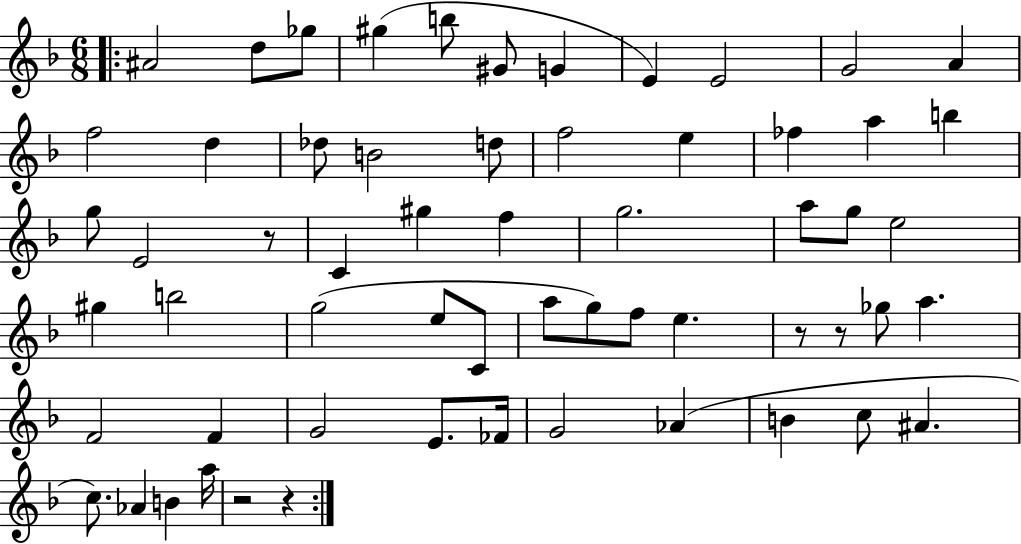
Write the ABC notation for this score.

X:1
T:
M:6/8
L:1/8
K:F
|: ^A4 d _g | (^g2 =b ^G =G2 | E2) E4 | G4 A2 |
f4 d2 | _d =B4 =d | f4 e2 | _f2 a2 =b2 |
g E4 z | C2 ^g2 f2 | g6 | a g e4 |
^g2 =b4 | (g4 e C | a g) f e3 | z z _g a3 |
F4 F2 | G4 E3/2 _F/2 | G4 (_A2 | =B2 c ^A3 |
c3/2) _A2 =B2 =a/2 | z4 z2 :|